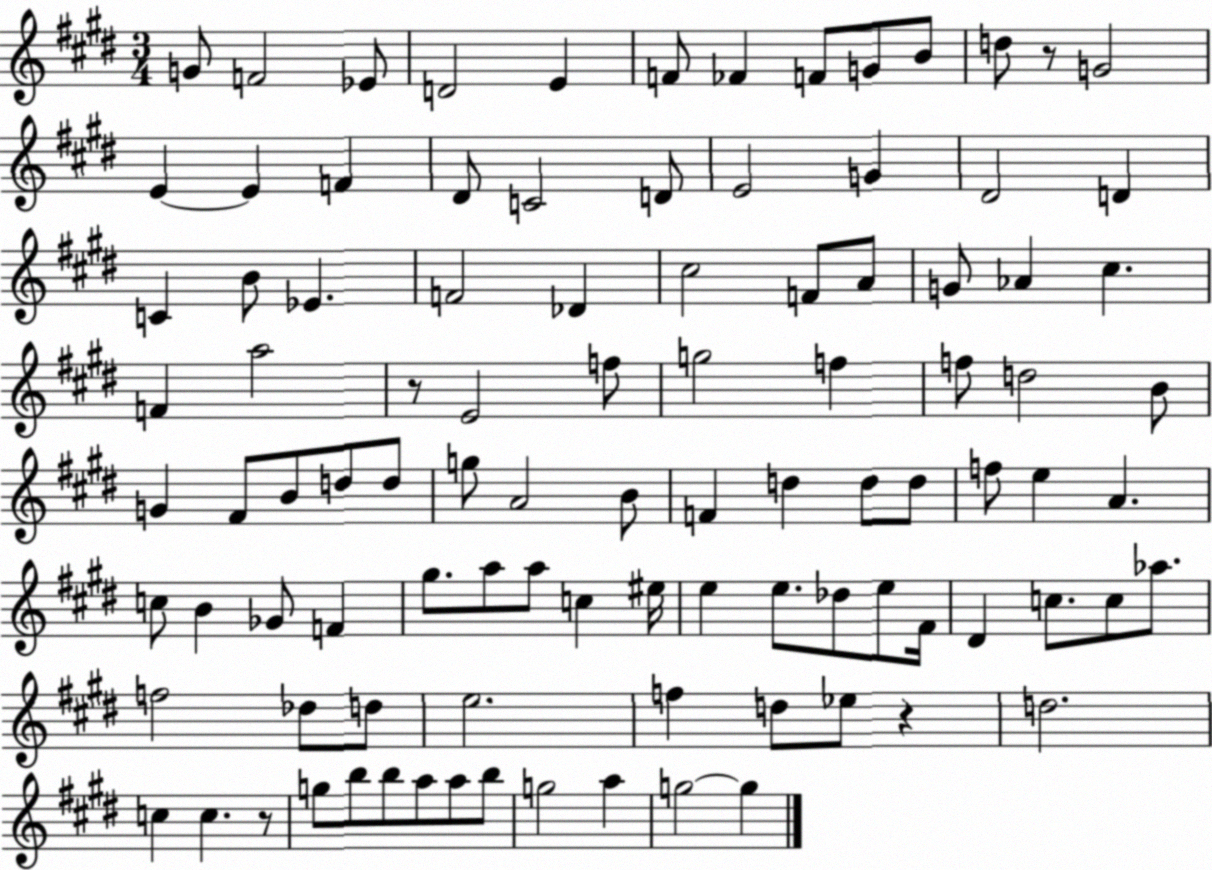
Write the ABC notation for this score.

X:1
T:
M:3/4
L:1/8
K:E
=G =F4 _E | =D4 E2 | =F _F2 =F =G B | =d z =G4 |
E2- E2 =F2 | D =C4 =D | E4 =G2 | D4 =D2 |
=C2 B _E3 | =F4 _D2 | c4 =F A | =G _A2 c3 |
=F2 a4 | z E4 =f | =g4 =f2 | =f =d4 B |
=G2 F B =d =d | =g A4 B | =F2 =d2 =d =d | =f e2 A3 |
=c B2 _G =F2 | g3/2 a a =c2 ^e/2 | e2 e3/2 _d e F/2 | D2 =c3/2 =c _a3/2 |
=f4 _d =d | e6 | =f2 =d _e z2 | =d6 |
=c2 =c3 z | =g b b a a b | =g4 a2 | =g4- =g2 |]